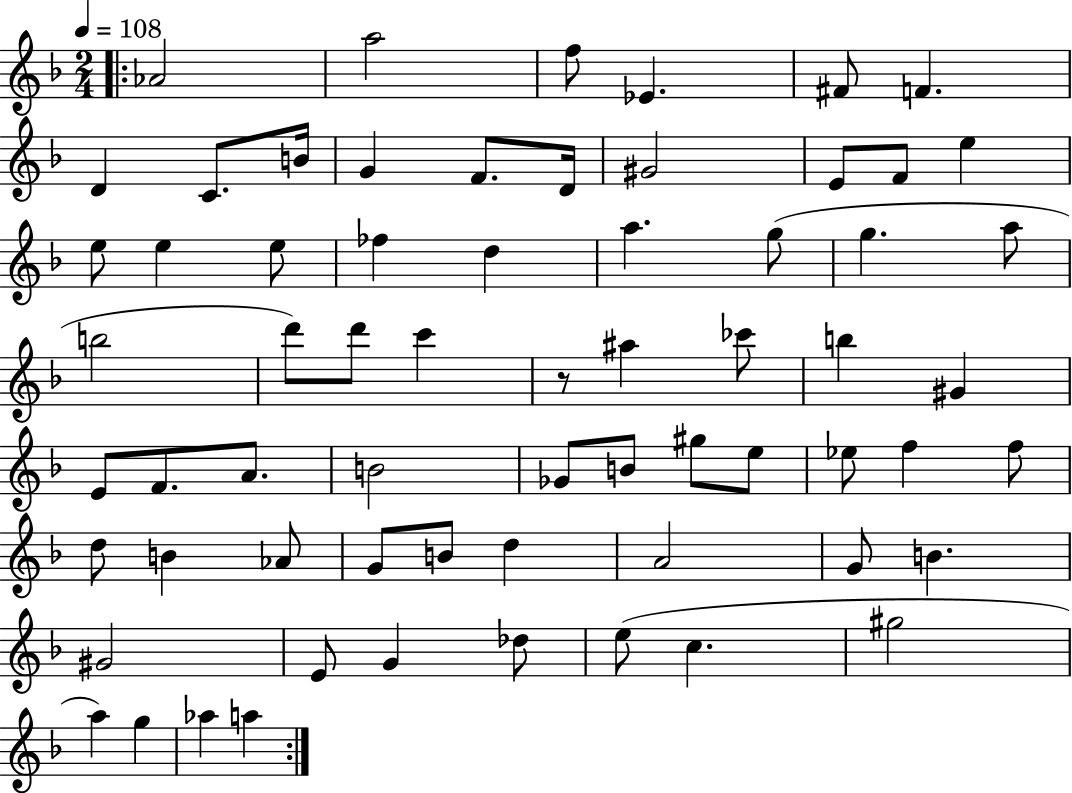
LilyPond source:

{
  \clef treble
  \numericTimeSignature
  \time 2/4
  \key f \major
  \tempo 4 = 108
  \repeat volta 2 { \bar ".|:" aes'2 | a''2 | f''8 ees'4. | fis'8 f'4. | \break d'4 c'8. b'16 | g'4 f'8. d'16 | gis'2 | e'8 f'8 e''4 | \break e''8 e''4 e''8 | fes''4 d''4 | a''4. g''8( | g''4. a''8 | \break b''2 | d'''8) d'''8 c'''4 | r8 ais''4 ces'''8 | b''4 gis'4 | \break e'8 f'8. a'8. | b'2 | ges'8 b'8 gis''8 e''8 | ees''8 f''4 f''8 | \break d''8 b'4 aes'8 | g'8 b'8 d''4 | a'2 | g'8 b'4. | \break gis'2 | e'8 g'4 des''8 | e''8( c''4. | gis''2 | \break a''4) g''4 | aes''4 a''4 | }
}